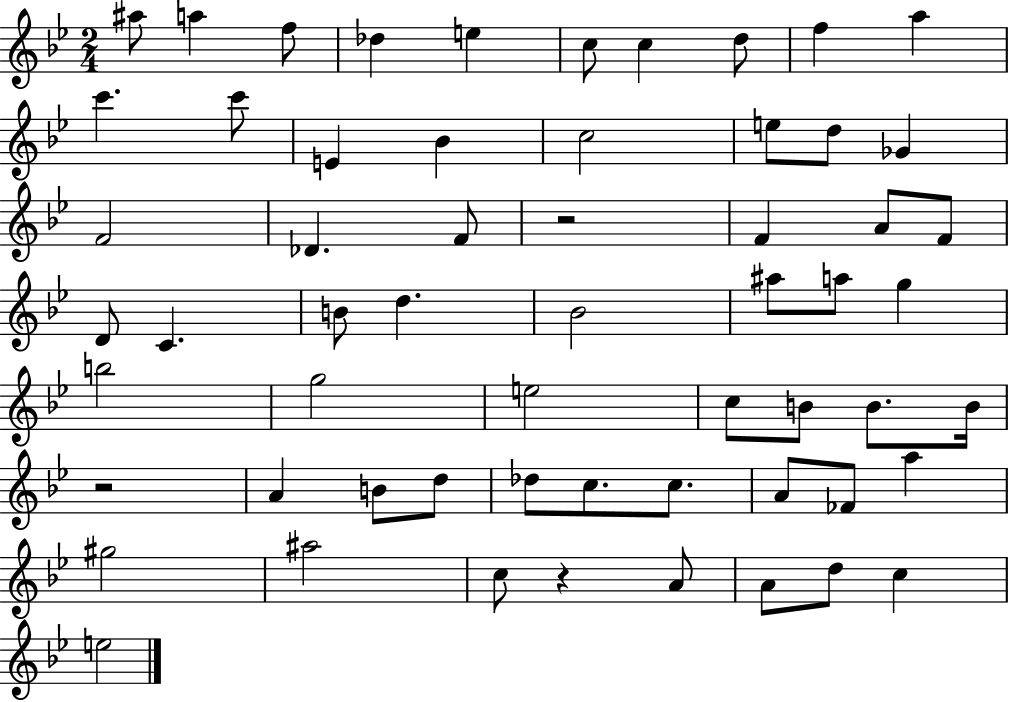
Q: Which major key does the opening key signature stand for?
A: Bb major